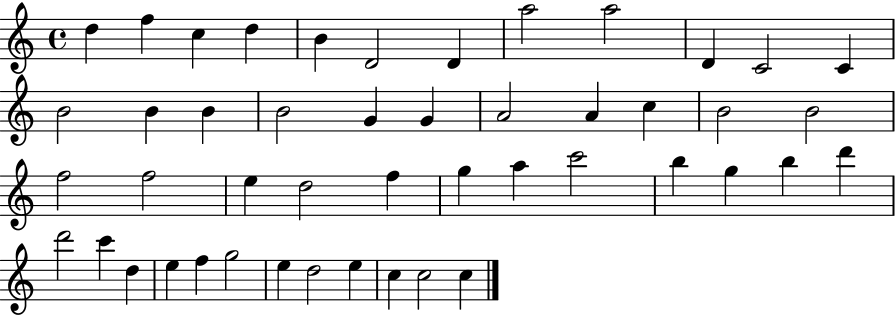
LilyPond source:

{
  \clef treble
  \time 4/4
  \defaultTimeSignature
  \key c \major
  d''4 f''4 c''4 d''4 | b'4 d'2 d'4 | a''2 a''2 | d'4 c'2 c'4 | \break b'2 b'4 b'4 | b'2 g'4 g'4 | a'2 a'4 c''4 | b'2 b'2 | \break f''2 f''2 | e''4 d''2 f''4 | g''4 a''4 c'''2 | b''4 g''4 b''4 d'''4 | \break d'''2 c'''4 d''4 | e''4 f''4 g''2 | e''4 d''2 e''4 | c''4 c''2 c''4 | \break \bar "|."
}